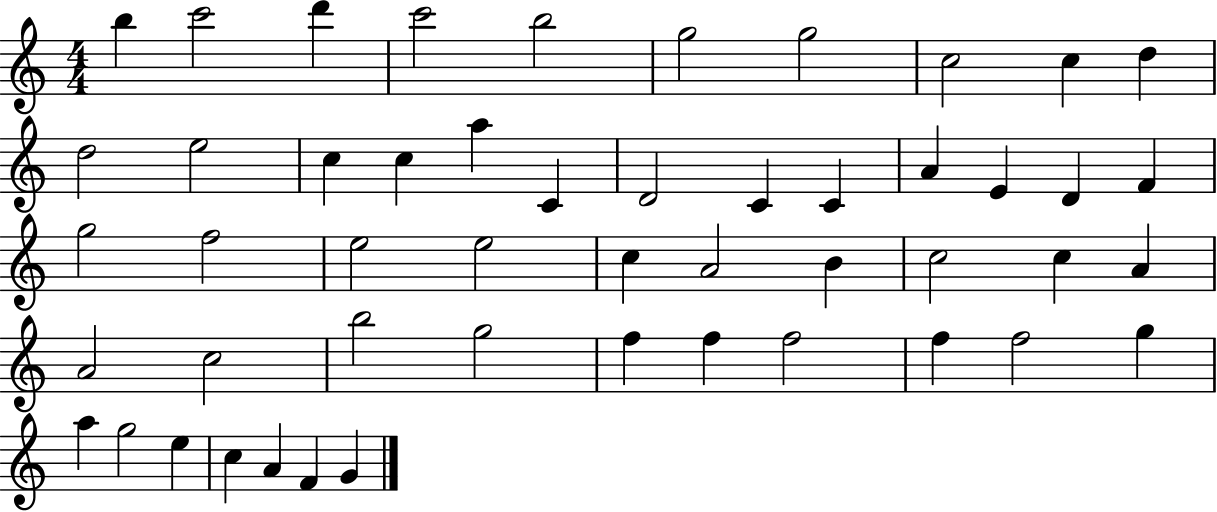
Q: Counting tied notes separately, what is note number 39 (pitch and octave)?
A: F5